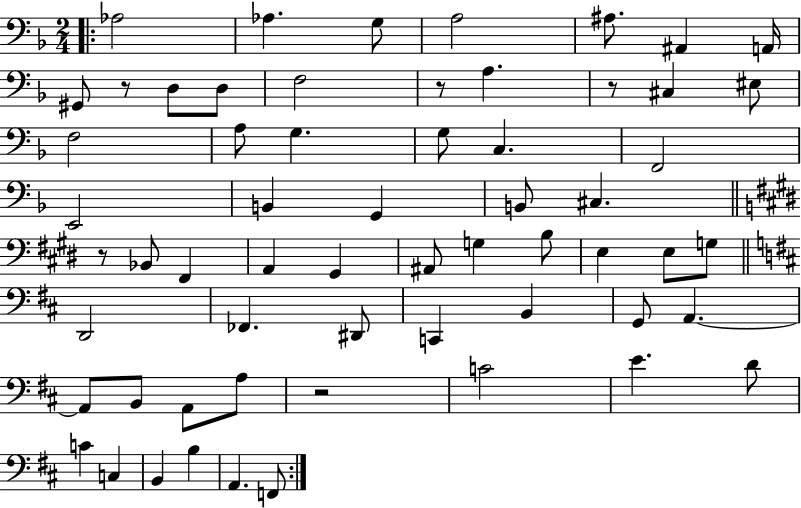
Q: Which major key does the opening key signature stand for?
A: F major